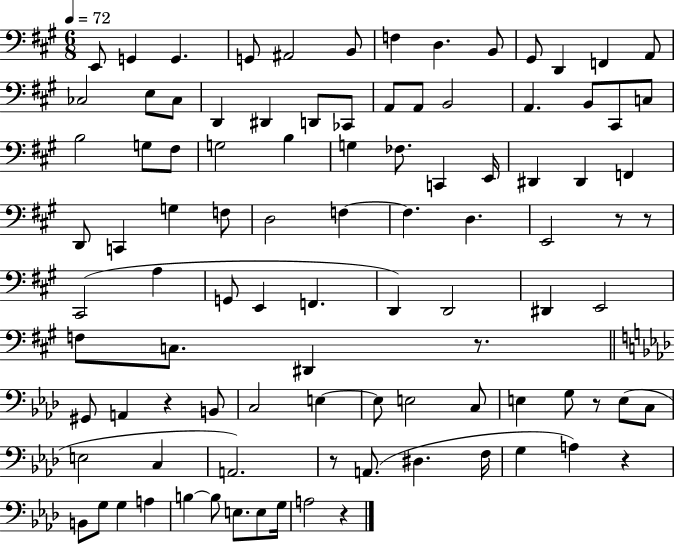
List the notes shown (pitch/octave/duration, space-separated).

E2/e G2/q G2/q. G2/e A#2/h B2/e F3/q D3/q. B2/e G#2/e D2/q F2/q A2/e Cb3/h E3/e Cb3/e D2/q D#2/q D2/e Cb2/e A2/e A2/e B2/h A2/q. B2/e C#2/e C3/e B3/h G3/e F#3/e G3/h B3/q G3/q Fb3/e. C2/q E2/s D#2/q D#2/q F2/q D2/e C2/q G3/q F3/e D3/h F3/q F3/q. D3/q. E2/h R/e R/e C#2/h A3/q G2/e E2/q F2/q. D2/q D2/h D#2/q E2/h F3/e C3/e. D#2/q R/e. G#2/e A2/q R/q B2/e C3/h E3/q E3/e E3/h C3/e E3/q G3/e R/e E3/e C3/e E3/h C3/q A2/h. R/e A2/e. D#3/q. F3/s G3/q A3/q R/q B2/e G3/e G3/q A3/q B3/q B3/e E3/e. E3/e G3/s A3/h R/q